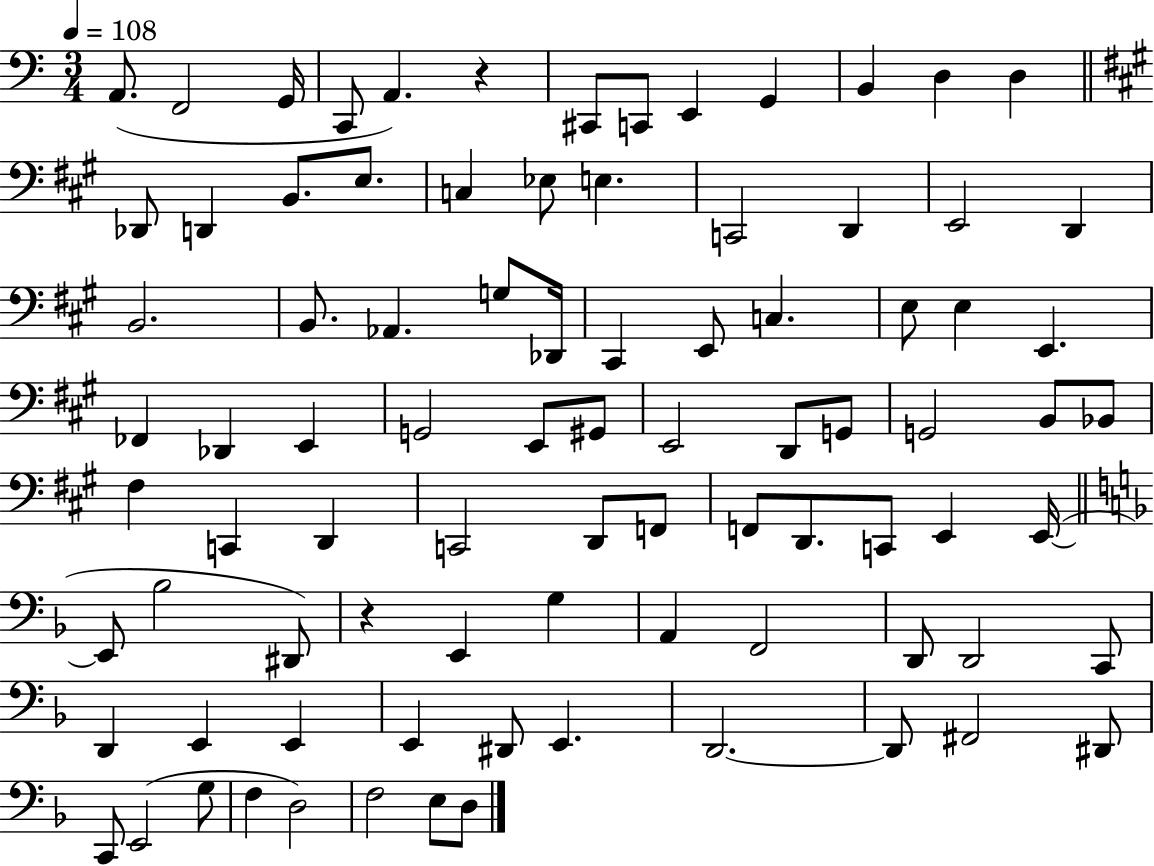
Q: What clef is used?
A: bass